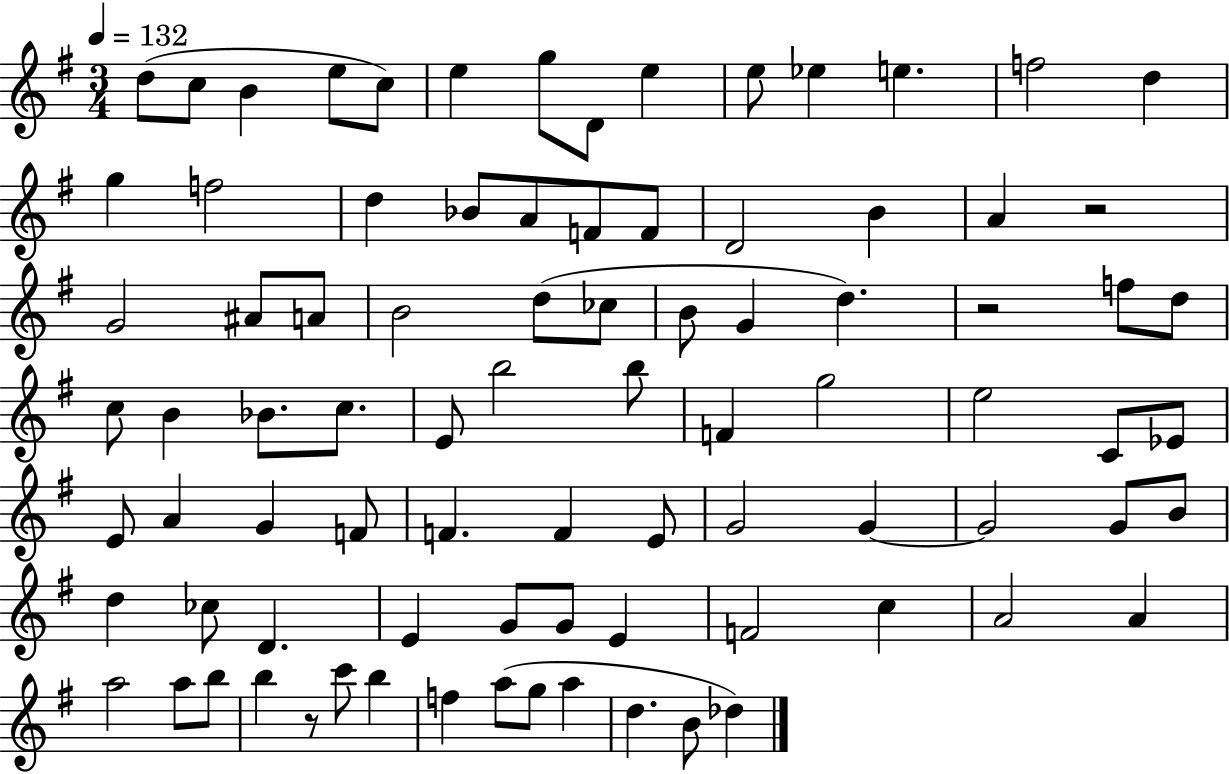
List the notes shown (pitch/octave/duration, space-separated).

D5/e C5/e B4/q E5/e C5/e E5/q G5/e D4/e E5/q E5/e Eb5/q E5/q. F5/h D5/q G5/q F5/h D5/q Bb4/e A4/e F4/e F4/e D4/h B4/q A4/q R/h G4/h A#4/e A4/e B4/h D5/e Cb5/e B4/e G4/q D5/q. R/h F5/e D5/e C5/e B4/q Bb4/e. C5/e. E4/e B5/h B5/e F4/q G5/h E5/h C4/e Eb4/e E4/e A4/q G4/q F4/e F4/q. F4/q E4/e G4/h G4/q G4/h G4/e B4/e D5/q Cb5/e D4/q. E4/q G4/e G4/e E4/q F4/h C5/q A4/h A4/q A5/h A5/e B5/e B5/q R/e C6/e B5/q F5/q A5/e G5/e A5/q D5/q. B4/e Db5/q